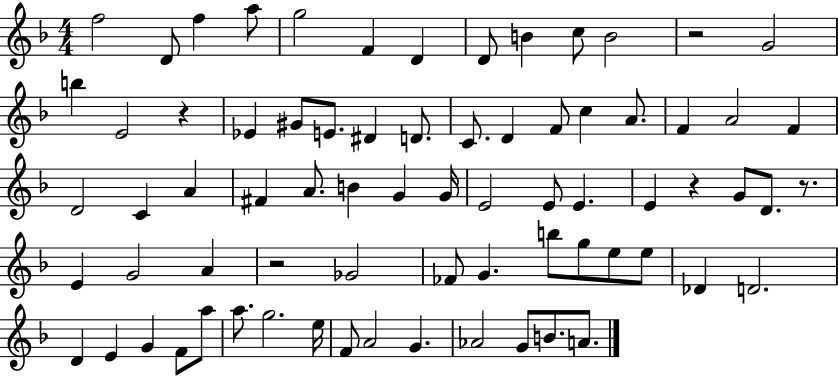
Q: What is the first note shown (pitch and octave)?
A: F5